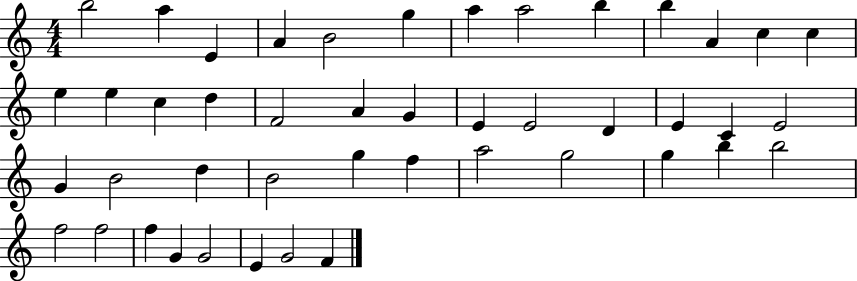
X:1
T:
M:4/4
L:1/8
K:C
b4 a2 E2 | A2 B4 g2 | a2 a4 b2 | b2 A2 c2 c2 |
e2 e2 c2 d2 | F4 A2 G2 | E2 E4 D2 | E2 C2 E4 |
G2 B4 d2 | B4 g2 f2 | a4 g4 | g2 b2 b4 |
f4 f4 | f2 G2 G4 | E2 G4 F2 |]